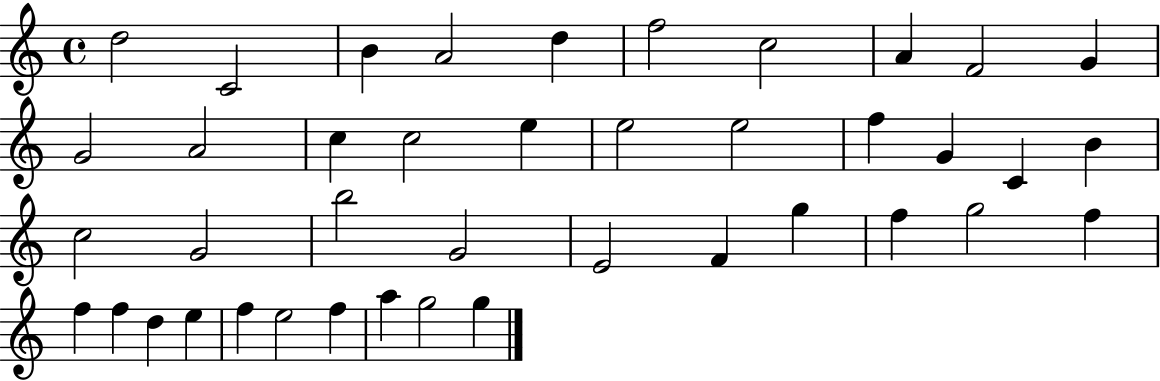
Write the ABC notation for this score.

X:1
T:
M:C
L:1/8
K:C
d4 C4 | B2 A4 d2 | f4 c4 | A2 F4 G2 |
G4 A4 | c2 c4 e2 | e4 e4 | f2 G2 C2 B2 |
c4 G4 | b4 G4 | E4 F2 g2 | f2 g4 f2 |
f2 f2 d2 e2 | f2 e4 f2 | a2 g4 g2 |]